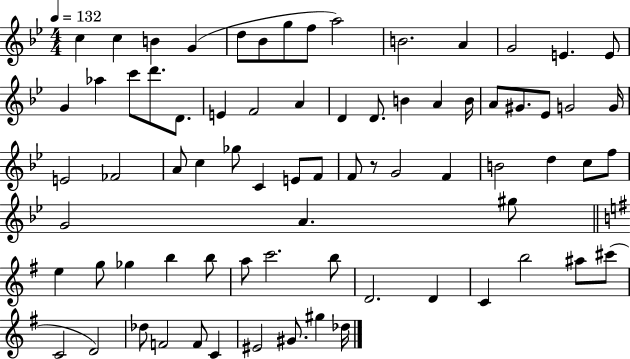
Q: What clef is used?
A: treble